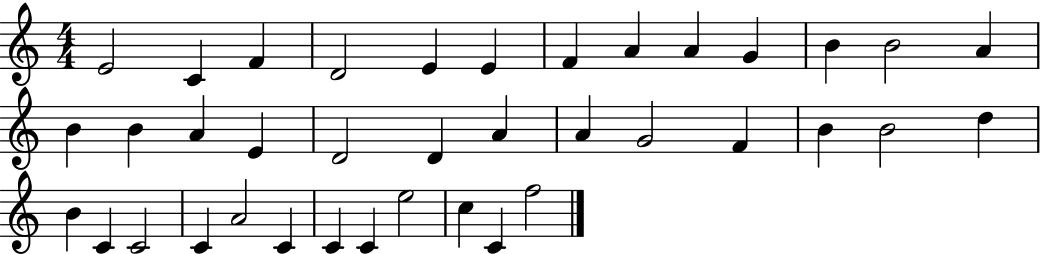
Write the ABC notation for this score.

X:1
T:
M:4/4
L:1/8
K:C
E4 C2 F2 | D4 E2 E2 | F2 A2 A2 G2 | B2 B4 A2 |
B2 B2 A2 E2 | D4 D2 A2 | A2 G4 F2 | B2 B4 d2 |
B2 C2 C4 | C2 A4 C2 | C2 C2 e4 | c2 C2 f4 |]